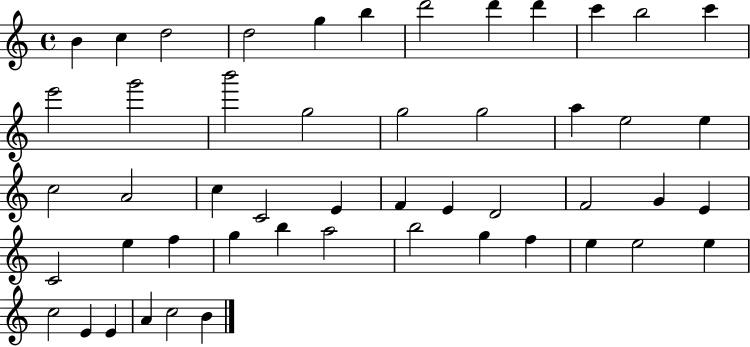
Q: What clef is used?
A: treble